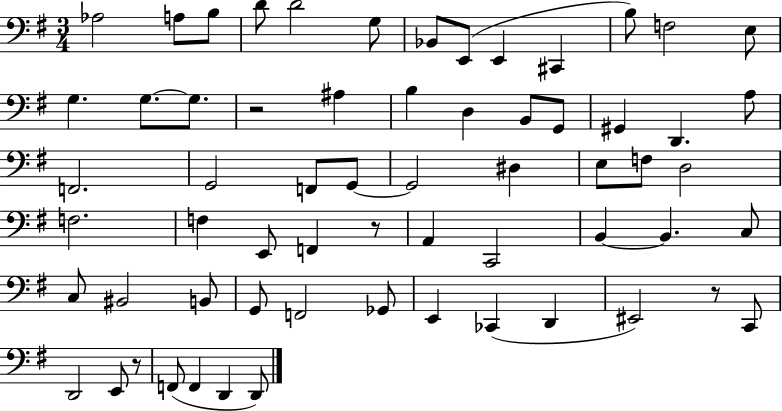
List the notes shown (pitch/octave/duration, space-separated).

Ab3/h A3/e B3/e D4/e D4/h G3/e Bb2/e E2/e E2/q C#2/q B3/e F3/h E3/e G3/q. G3/e. G3/e. R/h A#3/q B3/q D3/q B2/e G2/e G#2/q D2/q. A3/e F2/h. G2/h F2/e G2/e G2/h D#3/q E3/e F3/e D3/h F3/h. F3/q E2/e F2/q R/e A2/q C2/h B2/q B2/q. C3/e C3/e B#2/h B2/e G2/e F2/h Gb2/e E2/q Cb2/q D2/q E#2/h R/e C2/e D2/h E2/e R/e F2/e F2/q D2/q D2/e